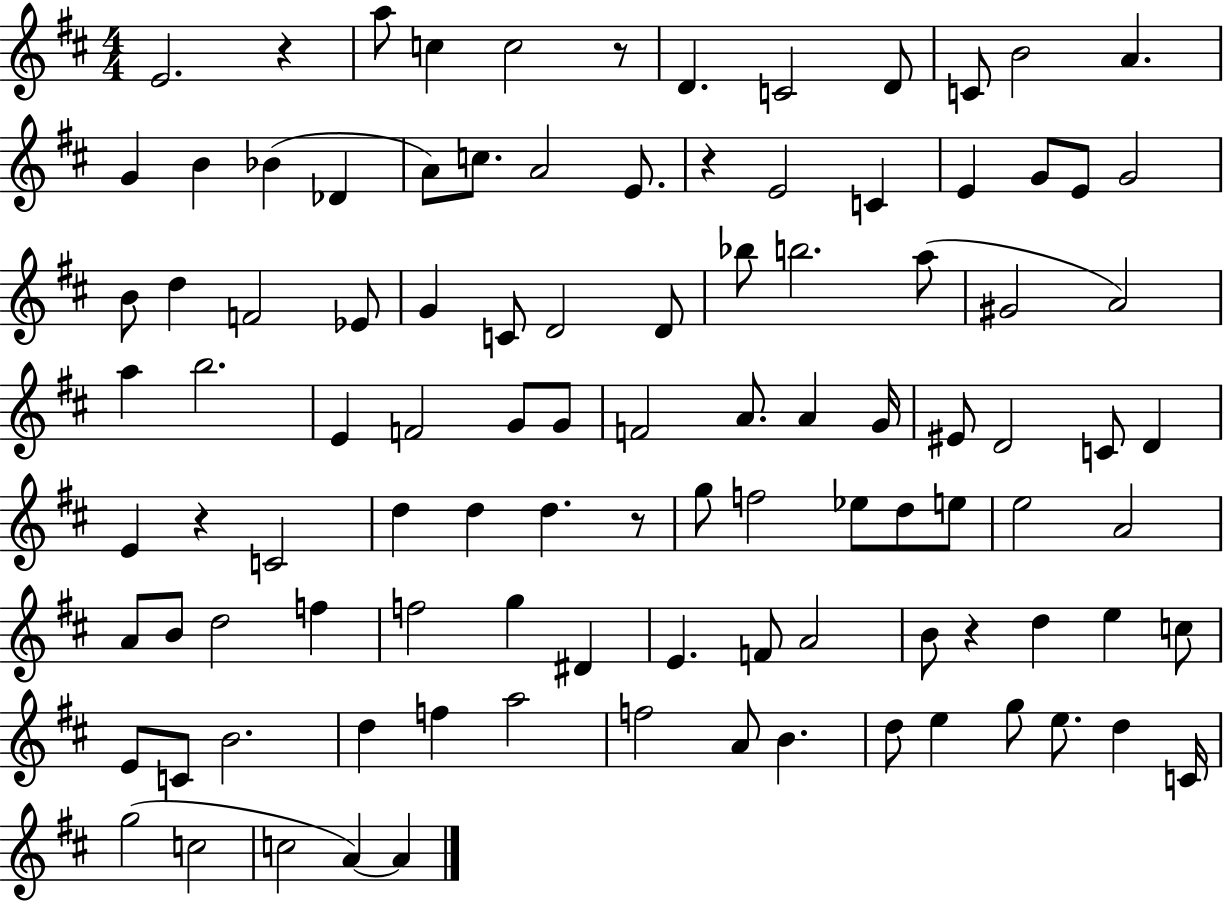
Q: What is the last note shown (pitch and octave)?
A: A4